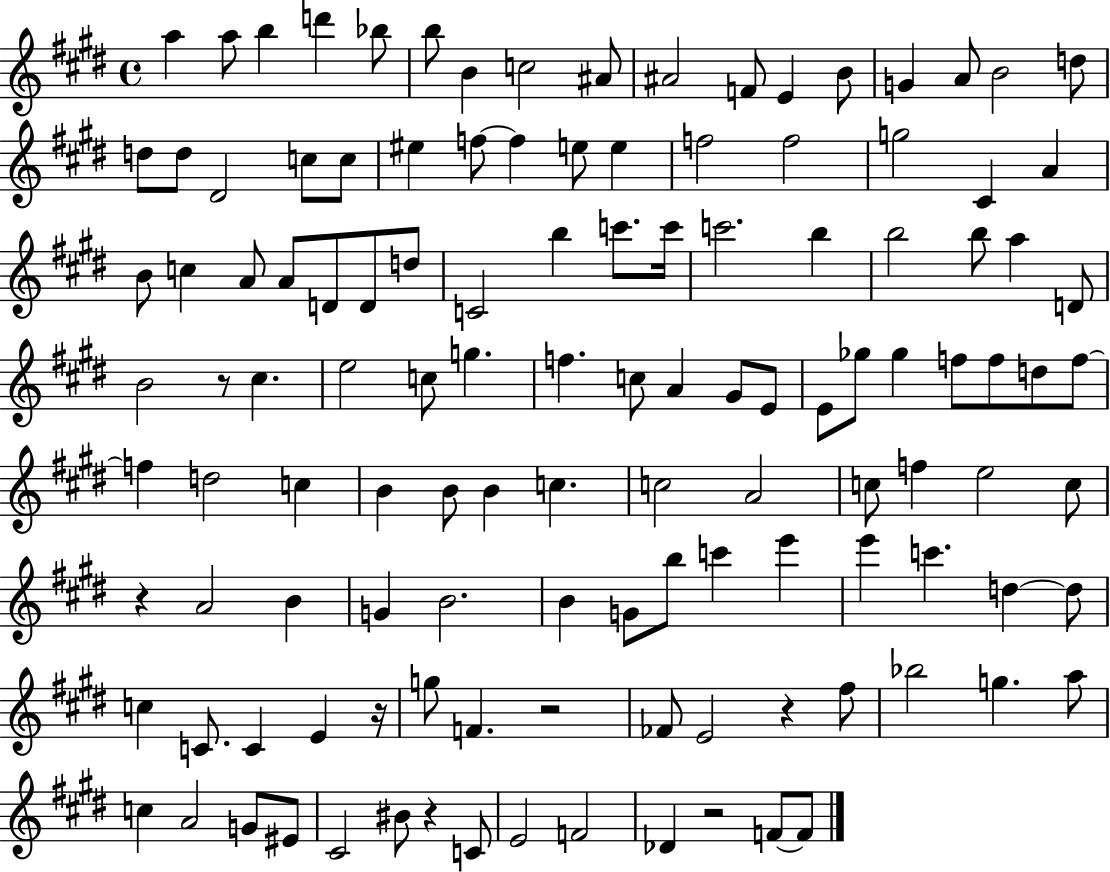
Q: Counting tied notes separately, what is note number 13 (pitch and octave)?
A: B4